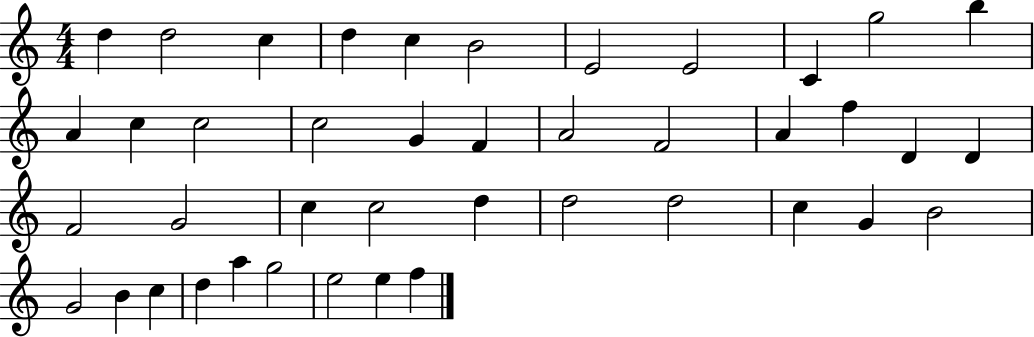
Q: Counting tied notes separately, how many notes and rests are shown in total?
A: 42